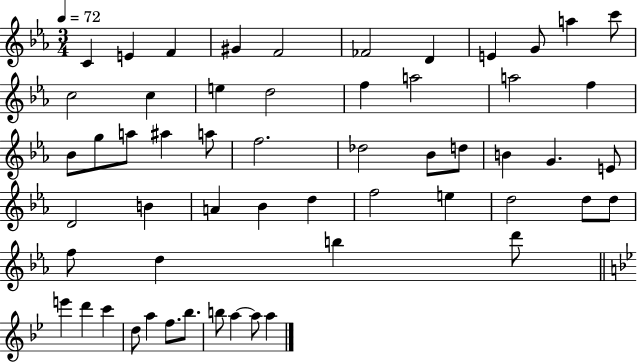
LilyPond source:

{
  \clef treble
  \numericTimeSignature
  \time 3/4
  \key ees \major
  \tempo 4 = 72
  c'4 e'4 f'4 | gis'4 f'2 | fes'2 d'4 | e'4 g'8 a''4 c'''8 | \break c''2 c''4 | e''4 d''2 | f''4 a''2 | a''2 f''4 | \break bes'8 g''8 a''8 ais''4 a''8 | f''2. | des''2 bes'8 d''8 | b'4 g'4. e'8 | \break d'2 b'4 | a'4 bes'4 d''4 | f''2 e''4 | d''2 d''8 d''8 | \break f''8 d''4 b''4 d'''8 | \bar "||" \break \key bes \major e'''4 d'''4 c'''4 | d''8 a''4 f''8. bes''8. | b''8 a''4~ a''8 a''4 | \bar "|."
}